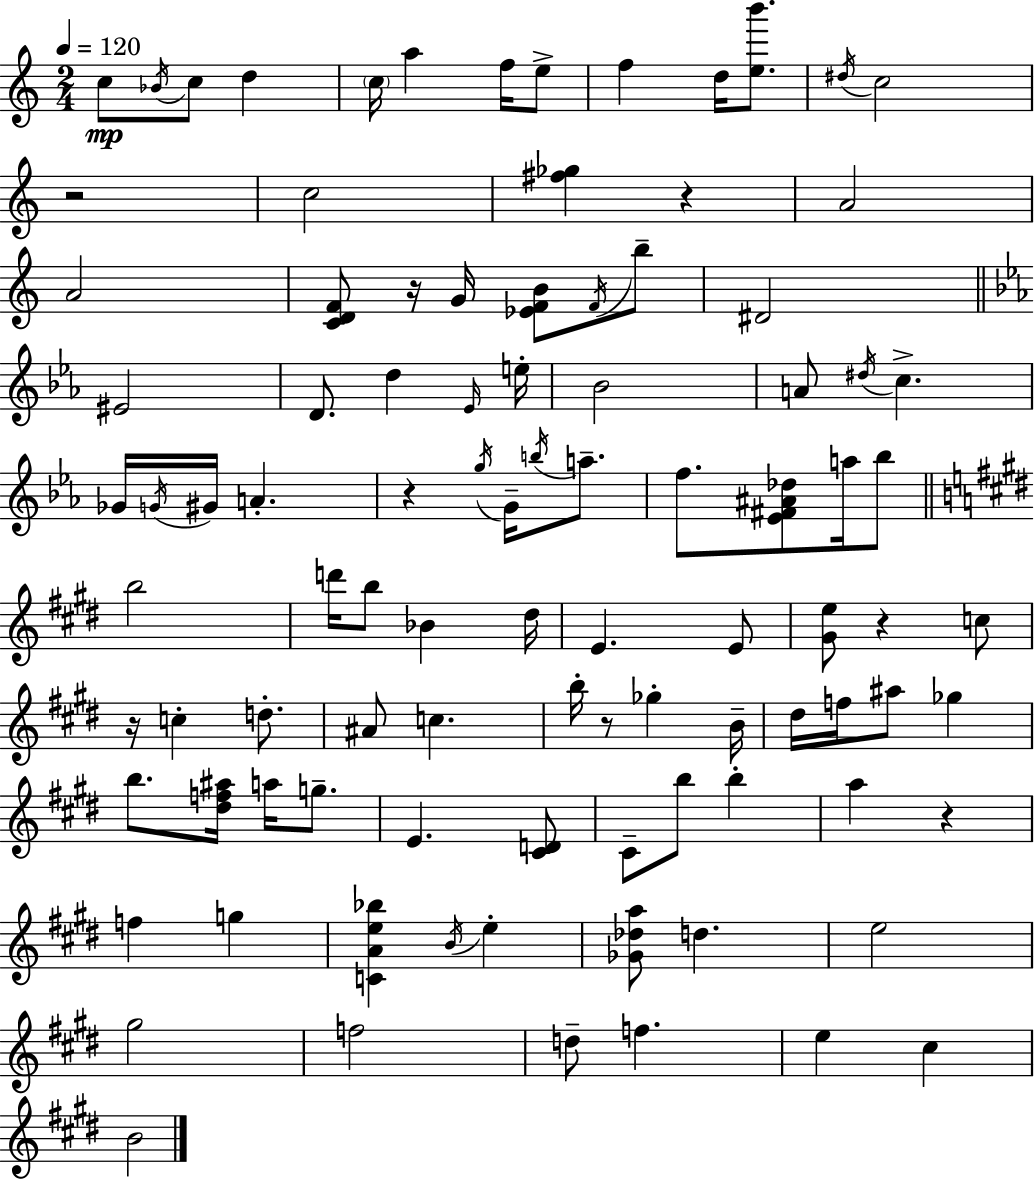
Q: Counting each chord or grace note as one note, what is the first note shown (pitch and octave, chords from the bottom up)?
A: C5